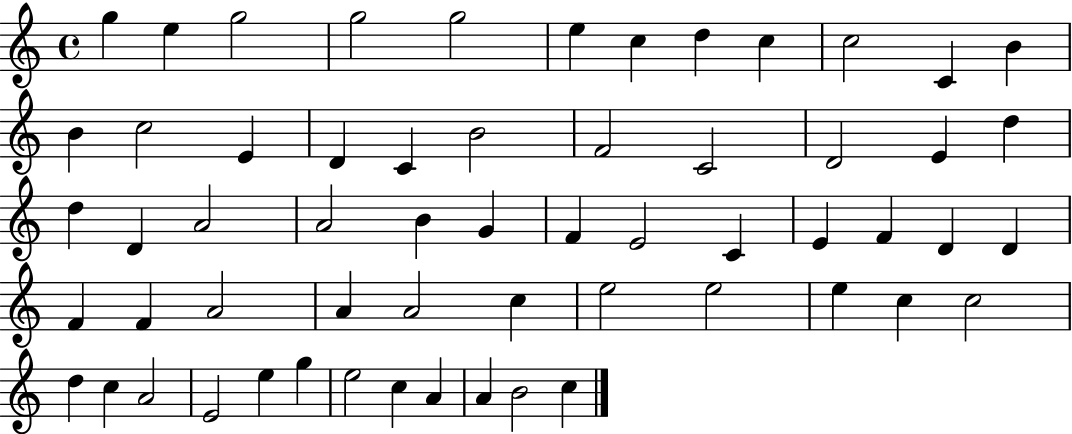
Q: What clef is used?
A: treble